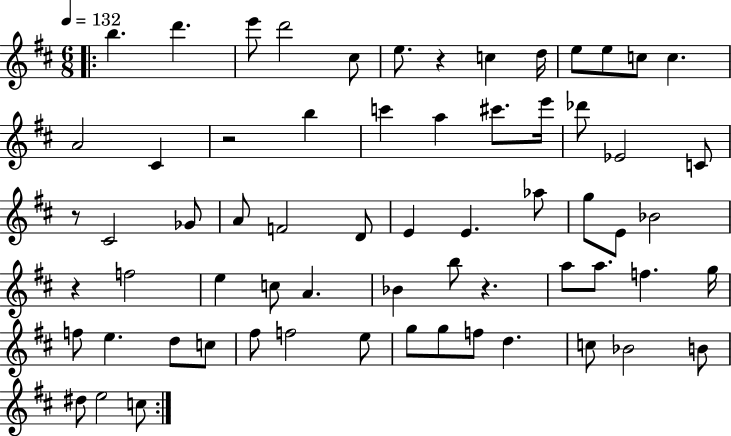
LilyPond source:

{
  \clef treble
  \numericTimeSignature
  \time 6/8
  \key d \major
  \tempo 4 = 132
  \repeat volta 2 { \bar ".|:" b''4. d'''4. | e'''8 d'''2 cis''8 | e''8. r4 c''4 d''16 | e''8 e''8 c''8 c''4. | \break a'2 cis'4 | r2 b''4 | c'''4 a''4 cis'''8. e'''16 | des'''8 ees'2 c'8 | \break r8 cis'2 ges'8 | a'8 f'2 d'8 | e'4 e'4. aes''8 | g''8 e'8 bes'2 | \break r4 f''2 | e''4 c''8 a'4. | bes'4 b''8 r4. | a''8 a''8. f''4. g''16 | \break f''8 e''4. d''8 c''8 | fis''8 f''2 e''8 | g''8 g''8 f''8 d''4. | c''8 bes'2 b'8 | \break dis''8 e''2 c''8 | }
}